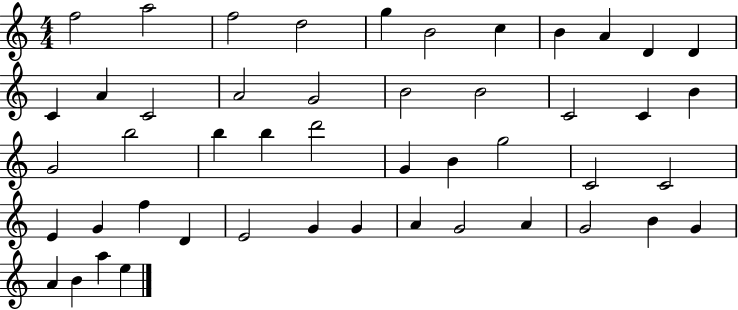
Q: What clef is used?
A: treble